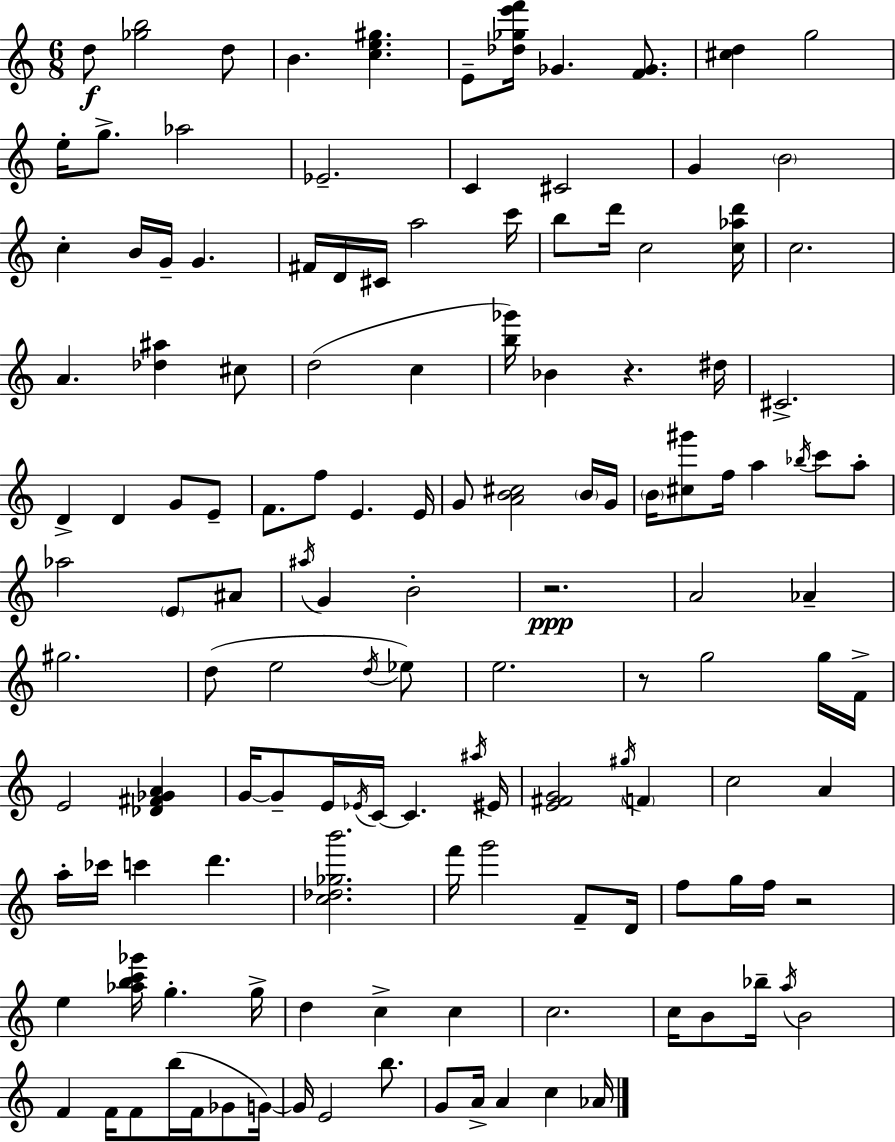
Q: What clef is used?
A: treble